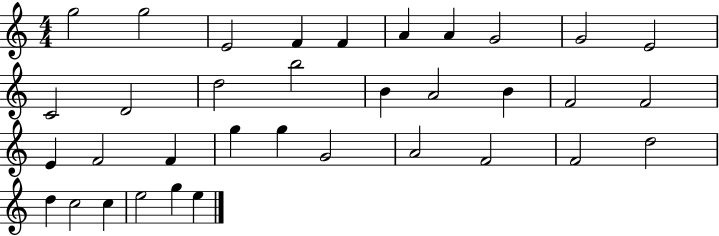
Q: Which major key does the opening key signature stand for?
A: C major